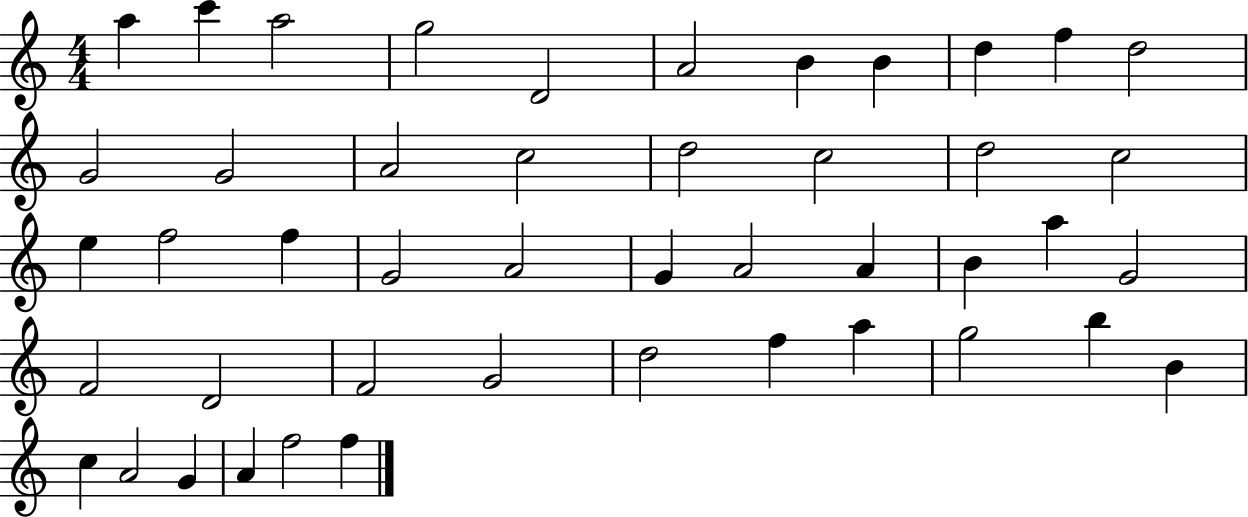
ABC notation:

X:1
T:
M:4/4
L:1/8
K:C
a2 c'2 a4 | g4 D4 | A4 B2 B2 | d2 f2 d4 |
G4 G4 | A4 c4 | d4 c4 | d4 c4 |
e2 f4 f2 | G4 A4 | G2 A4 A2 | B2 a2 G4 |
F4 D4 | F4 G4 | d4 f2 a2 | g4 b2 B2 |
c2 A4 G2 | A2 f4 f2 |]